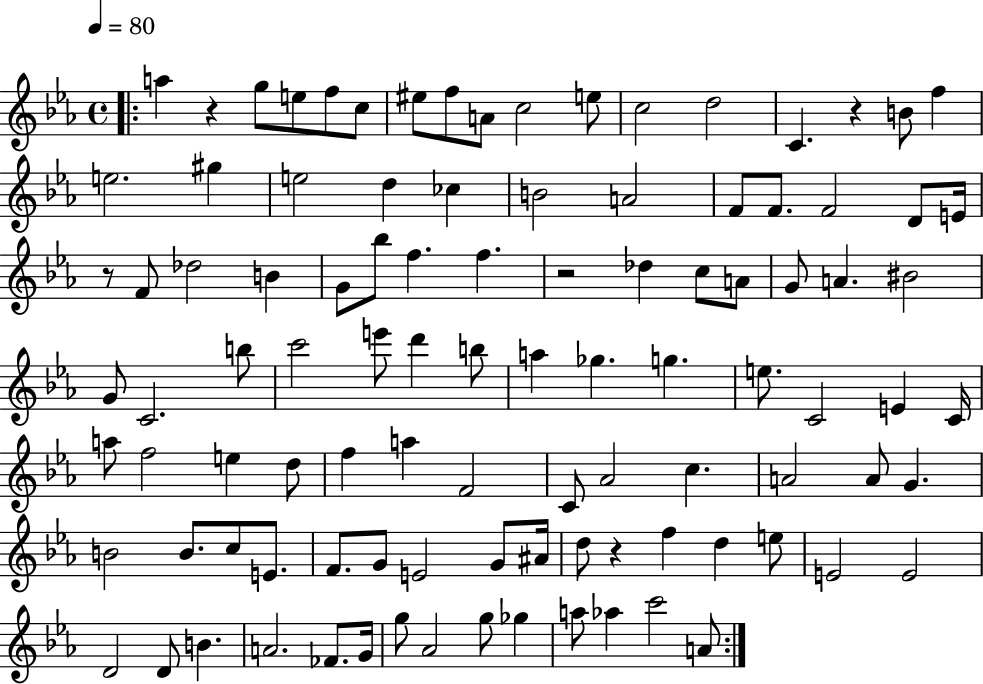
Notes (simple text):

A5/q R/q G5/e E5/e F5/e C5/e E#5/e F5/e A4/e C5/h E5/e C5/h D5/h C4/q. R/q B4/e F5/q E5/h. G#5/q E5/h D5/q Cb5/q B4/h A4/h F4/e F4/e. F4/h D4/e E4/s R/e F4/e Db5/h B4/q G4/e Bb5/e F5/q. F5/q. R/h Db5/q C5/e A4/e G4/e A4/q. B#4/h G4/e C4/h. B5/e C6/h E6/e D6/q B5/e A5/q Gb5/q. G5/q. E5/e. C4/h E4/q C4/s A5/e F5/h E5/q D5/e F5/q A5/q F4/h C4/e Ab4/h C5/q. A4/h A4/e G4/q. B4/h B4/e. C5/e E4/e. F4/e. G4/e E4/h G4/e A#4/s D5/e R/q F5/q D5/q E5/e E4/h E4/h D4/h D4/e B4/q. A4/h. Fb4/e. G4/s G5/e Ab4/h G5/e Gb5/q A5/e Ab5/q C6/h A4/e